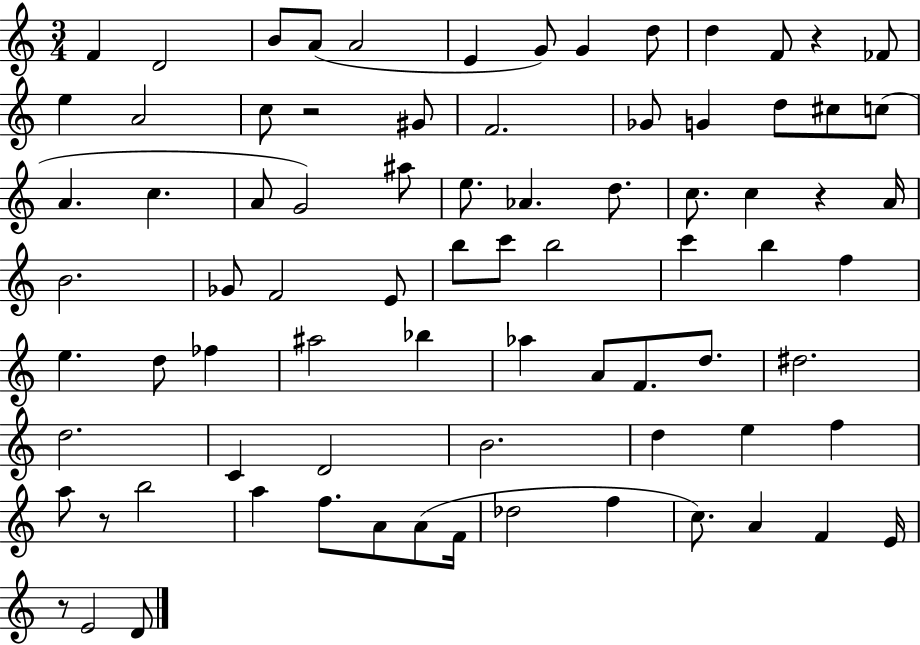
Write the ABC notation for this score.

X:1
T:
M:3/4
L:1/8
K:C
F2 D4 | B (A A4 | E2 G) G2 d | d2 F z2 _F |
e2 A4 | c z4 ^G | F6 | _G =G2 d ^c (=c |
A3 c3 | A G4) ^a | e3/2 _A3 d3/2 | c3/2 c2 z2 A/2 |
B6 | _G F4 E | b c' b4 | c'2 b2 f2 |
e3 d _f2 | ^a4 _b2 | _a2 =A F3/2 d3/2 | ^d6 |
d6 | C2 D4 | B6 | d2 e2 f2 |
a z b4 | a2 f3/2 A (A F/2 | _d4 f2 | c3/2) A2 F2 E/2 |
z E4 D |]